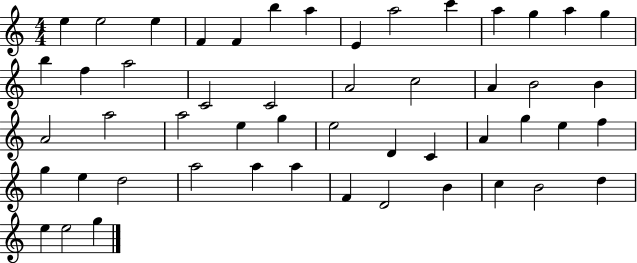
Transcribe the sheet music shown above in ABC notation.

X:1
T:
M:4/4
L:1/8
K:C
e2 e4 e2 | F2 F2 b2 a2 | E2 a4 c'2 | a2 g2 a2 g2 |
b2 f2 a4 | C4 C4 | A4 c4 | A2 B4 B2 |
A4 a4 | a4 e2 g2 | e4 D2 C2 | A2 g2 e2 f2 |
g2 e2 d4 | a4 a2 a2 | F2 D4 B2 | c2 B4 d2 |
e2 e4 g2 |]